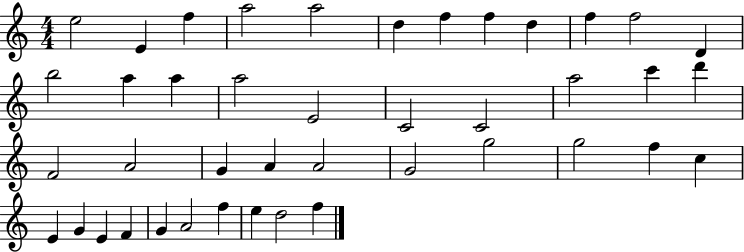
E5/h E4/q F5/q A5/h A5/h D5/q F5/q F5/q D5/q F5/q F5/h D4/q B5/h A5/q A5/q A5/h E4/h C4/h C4/h A5/h C6/q D6/q F4/h A4/h G4/q A4/q A4/h G4/h G5/h G5/h F5/q C5/q E4/q G4/q E4/q F4/q G4/q A4/h F5/q E5/q D5/h F5/q